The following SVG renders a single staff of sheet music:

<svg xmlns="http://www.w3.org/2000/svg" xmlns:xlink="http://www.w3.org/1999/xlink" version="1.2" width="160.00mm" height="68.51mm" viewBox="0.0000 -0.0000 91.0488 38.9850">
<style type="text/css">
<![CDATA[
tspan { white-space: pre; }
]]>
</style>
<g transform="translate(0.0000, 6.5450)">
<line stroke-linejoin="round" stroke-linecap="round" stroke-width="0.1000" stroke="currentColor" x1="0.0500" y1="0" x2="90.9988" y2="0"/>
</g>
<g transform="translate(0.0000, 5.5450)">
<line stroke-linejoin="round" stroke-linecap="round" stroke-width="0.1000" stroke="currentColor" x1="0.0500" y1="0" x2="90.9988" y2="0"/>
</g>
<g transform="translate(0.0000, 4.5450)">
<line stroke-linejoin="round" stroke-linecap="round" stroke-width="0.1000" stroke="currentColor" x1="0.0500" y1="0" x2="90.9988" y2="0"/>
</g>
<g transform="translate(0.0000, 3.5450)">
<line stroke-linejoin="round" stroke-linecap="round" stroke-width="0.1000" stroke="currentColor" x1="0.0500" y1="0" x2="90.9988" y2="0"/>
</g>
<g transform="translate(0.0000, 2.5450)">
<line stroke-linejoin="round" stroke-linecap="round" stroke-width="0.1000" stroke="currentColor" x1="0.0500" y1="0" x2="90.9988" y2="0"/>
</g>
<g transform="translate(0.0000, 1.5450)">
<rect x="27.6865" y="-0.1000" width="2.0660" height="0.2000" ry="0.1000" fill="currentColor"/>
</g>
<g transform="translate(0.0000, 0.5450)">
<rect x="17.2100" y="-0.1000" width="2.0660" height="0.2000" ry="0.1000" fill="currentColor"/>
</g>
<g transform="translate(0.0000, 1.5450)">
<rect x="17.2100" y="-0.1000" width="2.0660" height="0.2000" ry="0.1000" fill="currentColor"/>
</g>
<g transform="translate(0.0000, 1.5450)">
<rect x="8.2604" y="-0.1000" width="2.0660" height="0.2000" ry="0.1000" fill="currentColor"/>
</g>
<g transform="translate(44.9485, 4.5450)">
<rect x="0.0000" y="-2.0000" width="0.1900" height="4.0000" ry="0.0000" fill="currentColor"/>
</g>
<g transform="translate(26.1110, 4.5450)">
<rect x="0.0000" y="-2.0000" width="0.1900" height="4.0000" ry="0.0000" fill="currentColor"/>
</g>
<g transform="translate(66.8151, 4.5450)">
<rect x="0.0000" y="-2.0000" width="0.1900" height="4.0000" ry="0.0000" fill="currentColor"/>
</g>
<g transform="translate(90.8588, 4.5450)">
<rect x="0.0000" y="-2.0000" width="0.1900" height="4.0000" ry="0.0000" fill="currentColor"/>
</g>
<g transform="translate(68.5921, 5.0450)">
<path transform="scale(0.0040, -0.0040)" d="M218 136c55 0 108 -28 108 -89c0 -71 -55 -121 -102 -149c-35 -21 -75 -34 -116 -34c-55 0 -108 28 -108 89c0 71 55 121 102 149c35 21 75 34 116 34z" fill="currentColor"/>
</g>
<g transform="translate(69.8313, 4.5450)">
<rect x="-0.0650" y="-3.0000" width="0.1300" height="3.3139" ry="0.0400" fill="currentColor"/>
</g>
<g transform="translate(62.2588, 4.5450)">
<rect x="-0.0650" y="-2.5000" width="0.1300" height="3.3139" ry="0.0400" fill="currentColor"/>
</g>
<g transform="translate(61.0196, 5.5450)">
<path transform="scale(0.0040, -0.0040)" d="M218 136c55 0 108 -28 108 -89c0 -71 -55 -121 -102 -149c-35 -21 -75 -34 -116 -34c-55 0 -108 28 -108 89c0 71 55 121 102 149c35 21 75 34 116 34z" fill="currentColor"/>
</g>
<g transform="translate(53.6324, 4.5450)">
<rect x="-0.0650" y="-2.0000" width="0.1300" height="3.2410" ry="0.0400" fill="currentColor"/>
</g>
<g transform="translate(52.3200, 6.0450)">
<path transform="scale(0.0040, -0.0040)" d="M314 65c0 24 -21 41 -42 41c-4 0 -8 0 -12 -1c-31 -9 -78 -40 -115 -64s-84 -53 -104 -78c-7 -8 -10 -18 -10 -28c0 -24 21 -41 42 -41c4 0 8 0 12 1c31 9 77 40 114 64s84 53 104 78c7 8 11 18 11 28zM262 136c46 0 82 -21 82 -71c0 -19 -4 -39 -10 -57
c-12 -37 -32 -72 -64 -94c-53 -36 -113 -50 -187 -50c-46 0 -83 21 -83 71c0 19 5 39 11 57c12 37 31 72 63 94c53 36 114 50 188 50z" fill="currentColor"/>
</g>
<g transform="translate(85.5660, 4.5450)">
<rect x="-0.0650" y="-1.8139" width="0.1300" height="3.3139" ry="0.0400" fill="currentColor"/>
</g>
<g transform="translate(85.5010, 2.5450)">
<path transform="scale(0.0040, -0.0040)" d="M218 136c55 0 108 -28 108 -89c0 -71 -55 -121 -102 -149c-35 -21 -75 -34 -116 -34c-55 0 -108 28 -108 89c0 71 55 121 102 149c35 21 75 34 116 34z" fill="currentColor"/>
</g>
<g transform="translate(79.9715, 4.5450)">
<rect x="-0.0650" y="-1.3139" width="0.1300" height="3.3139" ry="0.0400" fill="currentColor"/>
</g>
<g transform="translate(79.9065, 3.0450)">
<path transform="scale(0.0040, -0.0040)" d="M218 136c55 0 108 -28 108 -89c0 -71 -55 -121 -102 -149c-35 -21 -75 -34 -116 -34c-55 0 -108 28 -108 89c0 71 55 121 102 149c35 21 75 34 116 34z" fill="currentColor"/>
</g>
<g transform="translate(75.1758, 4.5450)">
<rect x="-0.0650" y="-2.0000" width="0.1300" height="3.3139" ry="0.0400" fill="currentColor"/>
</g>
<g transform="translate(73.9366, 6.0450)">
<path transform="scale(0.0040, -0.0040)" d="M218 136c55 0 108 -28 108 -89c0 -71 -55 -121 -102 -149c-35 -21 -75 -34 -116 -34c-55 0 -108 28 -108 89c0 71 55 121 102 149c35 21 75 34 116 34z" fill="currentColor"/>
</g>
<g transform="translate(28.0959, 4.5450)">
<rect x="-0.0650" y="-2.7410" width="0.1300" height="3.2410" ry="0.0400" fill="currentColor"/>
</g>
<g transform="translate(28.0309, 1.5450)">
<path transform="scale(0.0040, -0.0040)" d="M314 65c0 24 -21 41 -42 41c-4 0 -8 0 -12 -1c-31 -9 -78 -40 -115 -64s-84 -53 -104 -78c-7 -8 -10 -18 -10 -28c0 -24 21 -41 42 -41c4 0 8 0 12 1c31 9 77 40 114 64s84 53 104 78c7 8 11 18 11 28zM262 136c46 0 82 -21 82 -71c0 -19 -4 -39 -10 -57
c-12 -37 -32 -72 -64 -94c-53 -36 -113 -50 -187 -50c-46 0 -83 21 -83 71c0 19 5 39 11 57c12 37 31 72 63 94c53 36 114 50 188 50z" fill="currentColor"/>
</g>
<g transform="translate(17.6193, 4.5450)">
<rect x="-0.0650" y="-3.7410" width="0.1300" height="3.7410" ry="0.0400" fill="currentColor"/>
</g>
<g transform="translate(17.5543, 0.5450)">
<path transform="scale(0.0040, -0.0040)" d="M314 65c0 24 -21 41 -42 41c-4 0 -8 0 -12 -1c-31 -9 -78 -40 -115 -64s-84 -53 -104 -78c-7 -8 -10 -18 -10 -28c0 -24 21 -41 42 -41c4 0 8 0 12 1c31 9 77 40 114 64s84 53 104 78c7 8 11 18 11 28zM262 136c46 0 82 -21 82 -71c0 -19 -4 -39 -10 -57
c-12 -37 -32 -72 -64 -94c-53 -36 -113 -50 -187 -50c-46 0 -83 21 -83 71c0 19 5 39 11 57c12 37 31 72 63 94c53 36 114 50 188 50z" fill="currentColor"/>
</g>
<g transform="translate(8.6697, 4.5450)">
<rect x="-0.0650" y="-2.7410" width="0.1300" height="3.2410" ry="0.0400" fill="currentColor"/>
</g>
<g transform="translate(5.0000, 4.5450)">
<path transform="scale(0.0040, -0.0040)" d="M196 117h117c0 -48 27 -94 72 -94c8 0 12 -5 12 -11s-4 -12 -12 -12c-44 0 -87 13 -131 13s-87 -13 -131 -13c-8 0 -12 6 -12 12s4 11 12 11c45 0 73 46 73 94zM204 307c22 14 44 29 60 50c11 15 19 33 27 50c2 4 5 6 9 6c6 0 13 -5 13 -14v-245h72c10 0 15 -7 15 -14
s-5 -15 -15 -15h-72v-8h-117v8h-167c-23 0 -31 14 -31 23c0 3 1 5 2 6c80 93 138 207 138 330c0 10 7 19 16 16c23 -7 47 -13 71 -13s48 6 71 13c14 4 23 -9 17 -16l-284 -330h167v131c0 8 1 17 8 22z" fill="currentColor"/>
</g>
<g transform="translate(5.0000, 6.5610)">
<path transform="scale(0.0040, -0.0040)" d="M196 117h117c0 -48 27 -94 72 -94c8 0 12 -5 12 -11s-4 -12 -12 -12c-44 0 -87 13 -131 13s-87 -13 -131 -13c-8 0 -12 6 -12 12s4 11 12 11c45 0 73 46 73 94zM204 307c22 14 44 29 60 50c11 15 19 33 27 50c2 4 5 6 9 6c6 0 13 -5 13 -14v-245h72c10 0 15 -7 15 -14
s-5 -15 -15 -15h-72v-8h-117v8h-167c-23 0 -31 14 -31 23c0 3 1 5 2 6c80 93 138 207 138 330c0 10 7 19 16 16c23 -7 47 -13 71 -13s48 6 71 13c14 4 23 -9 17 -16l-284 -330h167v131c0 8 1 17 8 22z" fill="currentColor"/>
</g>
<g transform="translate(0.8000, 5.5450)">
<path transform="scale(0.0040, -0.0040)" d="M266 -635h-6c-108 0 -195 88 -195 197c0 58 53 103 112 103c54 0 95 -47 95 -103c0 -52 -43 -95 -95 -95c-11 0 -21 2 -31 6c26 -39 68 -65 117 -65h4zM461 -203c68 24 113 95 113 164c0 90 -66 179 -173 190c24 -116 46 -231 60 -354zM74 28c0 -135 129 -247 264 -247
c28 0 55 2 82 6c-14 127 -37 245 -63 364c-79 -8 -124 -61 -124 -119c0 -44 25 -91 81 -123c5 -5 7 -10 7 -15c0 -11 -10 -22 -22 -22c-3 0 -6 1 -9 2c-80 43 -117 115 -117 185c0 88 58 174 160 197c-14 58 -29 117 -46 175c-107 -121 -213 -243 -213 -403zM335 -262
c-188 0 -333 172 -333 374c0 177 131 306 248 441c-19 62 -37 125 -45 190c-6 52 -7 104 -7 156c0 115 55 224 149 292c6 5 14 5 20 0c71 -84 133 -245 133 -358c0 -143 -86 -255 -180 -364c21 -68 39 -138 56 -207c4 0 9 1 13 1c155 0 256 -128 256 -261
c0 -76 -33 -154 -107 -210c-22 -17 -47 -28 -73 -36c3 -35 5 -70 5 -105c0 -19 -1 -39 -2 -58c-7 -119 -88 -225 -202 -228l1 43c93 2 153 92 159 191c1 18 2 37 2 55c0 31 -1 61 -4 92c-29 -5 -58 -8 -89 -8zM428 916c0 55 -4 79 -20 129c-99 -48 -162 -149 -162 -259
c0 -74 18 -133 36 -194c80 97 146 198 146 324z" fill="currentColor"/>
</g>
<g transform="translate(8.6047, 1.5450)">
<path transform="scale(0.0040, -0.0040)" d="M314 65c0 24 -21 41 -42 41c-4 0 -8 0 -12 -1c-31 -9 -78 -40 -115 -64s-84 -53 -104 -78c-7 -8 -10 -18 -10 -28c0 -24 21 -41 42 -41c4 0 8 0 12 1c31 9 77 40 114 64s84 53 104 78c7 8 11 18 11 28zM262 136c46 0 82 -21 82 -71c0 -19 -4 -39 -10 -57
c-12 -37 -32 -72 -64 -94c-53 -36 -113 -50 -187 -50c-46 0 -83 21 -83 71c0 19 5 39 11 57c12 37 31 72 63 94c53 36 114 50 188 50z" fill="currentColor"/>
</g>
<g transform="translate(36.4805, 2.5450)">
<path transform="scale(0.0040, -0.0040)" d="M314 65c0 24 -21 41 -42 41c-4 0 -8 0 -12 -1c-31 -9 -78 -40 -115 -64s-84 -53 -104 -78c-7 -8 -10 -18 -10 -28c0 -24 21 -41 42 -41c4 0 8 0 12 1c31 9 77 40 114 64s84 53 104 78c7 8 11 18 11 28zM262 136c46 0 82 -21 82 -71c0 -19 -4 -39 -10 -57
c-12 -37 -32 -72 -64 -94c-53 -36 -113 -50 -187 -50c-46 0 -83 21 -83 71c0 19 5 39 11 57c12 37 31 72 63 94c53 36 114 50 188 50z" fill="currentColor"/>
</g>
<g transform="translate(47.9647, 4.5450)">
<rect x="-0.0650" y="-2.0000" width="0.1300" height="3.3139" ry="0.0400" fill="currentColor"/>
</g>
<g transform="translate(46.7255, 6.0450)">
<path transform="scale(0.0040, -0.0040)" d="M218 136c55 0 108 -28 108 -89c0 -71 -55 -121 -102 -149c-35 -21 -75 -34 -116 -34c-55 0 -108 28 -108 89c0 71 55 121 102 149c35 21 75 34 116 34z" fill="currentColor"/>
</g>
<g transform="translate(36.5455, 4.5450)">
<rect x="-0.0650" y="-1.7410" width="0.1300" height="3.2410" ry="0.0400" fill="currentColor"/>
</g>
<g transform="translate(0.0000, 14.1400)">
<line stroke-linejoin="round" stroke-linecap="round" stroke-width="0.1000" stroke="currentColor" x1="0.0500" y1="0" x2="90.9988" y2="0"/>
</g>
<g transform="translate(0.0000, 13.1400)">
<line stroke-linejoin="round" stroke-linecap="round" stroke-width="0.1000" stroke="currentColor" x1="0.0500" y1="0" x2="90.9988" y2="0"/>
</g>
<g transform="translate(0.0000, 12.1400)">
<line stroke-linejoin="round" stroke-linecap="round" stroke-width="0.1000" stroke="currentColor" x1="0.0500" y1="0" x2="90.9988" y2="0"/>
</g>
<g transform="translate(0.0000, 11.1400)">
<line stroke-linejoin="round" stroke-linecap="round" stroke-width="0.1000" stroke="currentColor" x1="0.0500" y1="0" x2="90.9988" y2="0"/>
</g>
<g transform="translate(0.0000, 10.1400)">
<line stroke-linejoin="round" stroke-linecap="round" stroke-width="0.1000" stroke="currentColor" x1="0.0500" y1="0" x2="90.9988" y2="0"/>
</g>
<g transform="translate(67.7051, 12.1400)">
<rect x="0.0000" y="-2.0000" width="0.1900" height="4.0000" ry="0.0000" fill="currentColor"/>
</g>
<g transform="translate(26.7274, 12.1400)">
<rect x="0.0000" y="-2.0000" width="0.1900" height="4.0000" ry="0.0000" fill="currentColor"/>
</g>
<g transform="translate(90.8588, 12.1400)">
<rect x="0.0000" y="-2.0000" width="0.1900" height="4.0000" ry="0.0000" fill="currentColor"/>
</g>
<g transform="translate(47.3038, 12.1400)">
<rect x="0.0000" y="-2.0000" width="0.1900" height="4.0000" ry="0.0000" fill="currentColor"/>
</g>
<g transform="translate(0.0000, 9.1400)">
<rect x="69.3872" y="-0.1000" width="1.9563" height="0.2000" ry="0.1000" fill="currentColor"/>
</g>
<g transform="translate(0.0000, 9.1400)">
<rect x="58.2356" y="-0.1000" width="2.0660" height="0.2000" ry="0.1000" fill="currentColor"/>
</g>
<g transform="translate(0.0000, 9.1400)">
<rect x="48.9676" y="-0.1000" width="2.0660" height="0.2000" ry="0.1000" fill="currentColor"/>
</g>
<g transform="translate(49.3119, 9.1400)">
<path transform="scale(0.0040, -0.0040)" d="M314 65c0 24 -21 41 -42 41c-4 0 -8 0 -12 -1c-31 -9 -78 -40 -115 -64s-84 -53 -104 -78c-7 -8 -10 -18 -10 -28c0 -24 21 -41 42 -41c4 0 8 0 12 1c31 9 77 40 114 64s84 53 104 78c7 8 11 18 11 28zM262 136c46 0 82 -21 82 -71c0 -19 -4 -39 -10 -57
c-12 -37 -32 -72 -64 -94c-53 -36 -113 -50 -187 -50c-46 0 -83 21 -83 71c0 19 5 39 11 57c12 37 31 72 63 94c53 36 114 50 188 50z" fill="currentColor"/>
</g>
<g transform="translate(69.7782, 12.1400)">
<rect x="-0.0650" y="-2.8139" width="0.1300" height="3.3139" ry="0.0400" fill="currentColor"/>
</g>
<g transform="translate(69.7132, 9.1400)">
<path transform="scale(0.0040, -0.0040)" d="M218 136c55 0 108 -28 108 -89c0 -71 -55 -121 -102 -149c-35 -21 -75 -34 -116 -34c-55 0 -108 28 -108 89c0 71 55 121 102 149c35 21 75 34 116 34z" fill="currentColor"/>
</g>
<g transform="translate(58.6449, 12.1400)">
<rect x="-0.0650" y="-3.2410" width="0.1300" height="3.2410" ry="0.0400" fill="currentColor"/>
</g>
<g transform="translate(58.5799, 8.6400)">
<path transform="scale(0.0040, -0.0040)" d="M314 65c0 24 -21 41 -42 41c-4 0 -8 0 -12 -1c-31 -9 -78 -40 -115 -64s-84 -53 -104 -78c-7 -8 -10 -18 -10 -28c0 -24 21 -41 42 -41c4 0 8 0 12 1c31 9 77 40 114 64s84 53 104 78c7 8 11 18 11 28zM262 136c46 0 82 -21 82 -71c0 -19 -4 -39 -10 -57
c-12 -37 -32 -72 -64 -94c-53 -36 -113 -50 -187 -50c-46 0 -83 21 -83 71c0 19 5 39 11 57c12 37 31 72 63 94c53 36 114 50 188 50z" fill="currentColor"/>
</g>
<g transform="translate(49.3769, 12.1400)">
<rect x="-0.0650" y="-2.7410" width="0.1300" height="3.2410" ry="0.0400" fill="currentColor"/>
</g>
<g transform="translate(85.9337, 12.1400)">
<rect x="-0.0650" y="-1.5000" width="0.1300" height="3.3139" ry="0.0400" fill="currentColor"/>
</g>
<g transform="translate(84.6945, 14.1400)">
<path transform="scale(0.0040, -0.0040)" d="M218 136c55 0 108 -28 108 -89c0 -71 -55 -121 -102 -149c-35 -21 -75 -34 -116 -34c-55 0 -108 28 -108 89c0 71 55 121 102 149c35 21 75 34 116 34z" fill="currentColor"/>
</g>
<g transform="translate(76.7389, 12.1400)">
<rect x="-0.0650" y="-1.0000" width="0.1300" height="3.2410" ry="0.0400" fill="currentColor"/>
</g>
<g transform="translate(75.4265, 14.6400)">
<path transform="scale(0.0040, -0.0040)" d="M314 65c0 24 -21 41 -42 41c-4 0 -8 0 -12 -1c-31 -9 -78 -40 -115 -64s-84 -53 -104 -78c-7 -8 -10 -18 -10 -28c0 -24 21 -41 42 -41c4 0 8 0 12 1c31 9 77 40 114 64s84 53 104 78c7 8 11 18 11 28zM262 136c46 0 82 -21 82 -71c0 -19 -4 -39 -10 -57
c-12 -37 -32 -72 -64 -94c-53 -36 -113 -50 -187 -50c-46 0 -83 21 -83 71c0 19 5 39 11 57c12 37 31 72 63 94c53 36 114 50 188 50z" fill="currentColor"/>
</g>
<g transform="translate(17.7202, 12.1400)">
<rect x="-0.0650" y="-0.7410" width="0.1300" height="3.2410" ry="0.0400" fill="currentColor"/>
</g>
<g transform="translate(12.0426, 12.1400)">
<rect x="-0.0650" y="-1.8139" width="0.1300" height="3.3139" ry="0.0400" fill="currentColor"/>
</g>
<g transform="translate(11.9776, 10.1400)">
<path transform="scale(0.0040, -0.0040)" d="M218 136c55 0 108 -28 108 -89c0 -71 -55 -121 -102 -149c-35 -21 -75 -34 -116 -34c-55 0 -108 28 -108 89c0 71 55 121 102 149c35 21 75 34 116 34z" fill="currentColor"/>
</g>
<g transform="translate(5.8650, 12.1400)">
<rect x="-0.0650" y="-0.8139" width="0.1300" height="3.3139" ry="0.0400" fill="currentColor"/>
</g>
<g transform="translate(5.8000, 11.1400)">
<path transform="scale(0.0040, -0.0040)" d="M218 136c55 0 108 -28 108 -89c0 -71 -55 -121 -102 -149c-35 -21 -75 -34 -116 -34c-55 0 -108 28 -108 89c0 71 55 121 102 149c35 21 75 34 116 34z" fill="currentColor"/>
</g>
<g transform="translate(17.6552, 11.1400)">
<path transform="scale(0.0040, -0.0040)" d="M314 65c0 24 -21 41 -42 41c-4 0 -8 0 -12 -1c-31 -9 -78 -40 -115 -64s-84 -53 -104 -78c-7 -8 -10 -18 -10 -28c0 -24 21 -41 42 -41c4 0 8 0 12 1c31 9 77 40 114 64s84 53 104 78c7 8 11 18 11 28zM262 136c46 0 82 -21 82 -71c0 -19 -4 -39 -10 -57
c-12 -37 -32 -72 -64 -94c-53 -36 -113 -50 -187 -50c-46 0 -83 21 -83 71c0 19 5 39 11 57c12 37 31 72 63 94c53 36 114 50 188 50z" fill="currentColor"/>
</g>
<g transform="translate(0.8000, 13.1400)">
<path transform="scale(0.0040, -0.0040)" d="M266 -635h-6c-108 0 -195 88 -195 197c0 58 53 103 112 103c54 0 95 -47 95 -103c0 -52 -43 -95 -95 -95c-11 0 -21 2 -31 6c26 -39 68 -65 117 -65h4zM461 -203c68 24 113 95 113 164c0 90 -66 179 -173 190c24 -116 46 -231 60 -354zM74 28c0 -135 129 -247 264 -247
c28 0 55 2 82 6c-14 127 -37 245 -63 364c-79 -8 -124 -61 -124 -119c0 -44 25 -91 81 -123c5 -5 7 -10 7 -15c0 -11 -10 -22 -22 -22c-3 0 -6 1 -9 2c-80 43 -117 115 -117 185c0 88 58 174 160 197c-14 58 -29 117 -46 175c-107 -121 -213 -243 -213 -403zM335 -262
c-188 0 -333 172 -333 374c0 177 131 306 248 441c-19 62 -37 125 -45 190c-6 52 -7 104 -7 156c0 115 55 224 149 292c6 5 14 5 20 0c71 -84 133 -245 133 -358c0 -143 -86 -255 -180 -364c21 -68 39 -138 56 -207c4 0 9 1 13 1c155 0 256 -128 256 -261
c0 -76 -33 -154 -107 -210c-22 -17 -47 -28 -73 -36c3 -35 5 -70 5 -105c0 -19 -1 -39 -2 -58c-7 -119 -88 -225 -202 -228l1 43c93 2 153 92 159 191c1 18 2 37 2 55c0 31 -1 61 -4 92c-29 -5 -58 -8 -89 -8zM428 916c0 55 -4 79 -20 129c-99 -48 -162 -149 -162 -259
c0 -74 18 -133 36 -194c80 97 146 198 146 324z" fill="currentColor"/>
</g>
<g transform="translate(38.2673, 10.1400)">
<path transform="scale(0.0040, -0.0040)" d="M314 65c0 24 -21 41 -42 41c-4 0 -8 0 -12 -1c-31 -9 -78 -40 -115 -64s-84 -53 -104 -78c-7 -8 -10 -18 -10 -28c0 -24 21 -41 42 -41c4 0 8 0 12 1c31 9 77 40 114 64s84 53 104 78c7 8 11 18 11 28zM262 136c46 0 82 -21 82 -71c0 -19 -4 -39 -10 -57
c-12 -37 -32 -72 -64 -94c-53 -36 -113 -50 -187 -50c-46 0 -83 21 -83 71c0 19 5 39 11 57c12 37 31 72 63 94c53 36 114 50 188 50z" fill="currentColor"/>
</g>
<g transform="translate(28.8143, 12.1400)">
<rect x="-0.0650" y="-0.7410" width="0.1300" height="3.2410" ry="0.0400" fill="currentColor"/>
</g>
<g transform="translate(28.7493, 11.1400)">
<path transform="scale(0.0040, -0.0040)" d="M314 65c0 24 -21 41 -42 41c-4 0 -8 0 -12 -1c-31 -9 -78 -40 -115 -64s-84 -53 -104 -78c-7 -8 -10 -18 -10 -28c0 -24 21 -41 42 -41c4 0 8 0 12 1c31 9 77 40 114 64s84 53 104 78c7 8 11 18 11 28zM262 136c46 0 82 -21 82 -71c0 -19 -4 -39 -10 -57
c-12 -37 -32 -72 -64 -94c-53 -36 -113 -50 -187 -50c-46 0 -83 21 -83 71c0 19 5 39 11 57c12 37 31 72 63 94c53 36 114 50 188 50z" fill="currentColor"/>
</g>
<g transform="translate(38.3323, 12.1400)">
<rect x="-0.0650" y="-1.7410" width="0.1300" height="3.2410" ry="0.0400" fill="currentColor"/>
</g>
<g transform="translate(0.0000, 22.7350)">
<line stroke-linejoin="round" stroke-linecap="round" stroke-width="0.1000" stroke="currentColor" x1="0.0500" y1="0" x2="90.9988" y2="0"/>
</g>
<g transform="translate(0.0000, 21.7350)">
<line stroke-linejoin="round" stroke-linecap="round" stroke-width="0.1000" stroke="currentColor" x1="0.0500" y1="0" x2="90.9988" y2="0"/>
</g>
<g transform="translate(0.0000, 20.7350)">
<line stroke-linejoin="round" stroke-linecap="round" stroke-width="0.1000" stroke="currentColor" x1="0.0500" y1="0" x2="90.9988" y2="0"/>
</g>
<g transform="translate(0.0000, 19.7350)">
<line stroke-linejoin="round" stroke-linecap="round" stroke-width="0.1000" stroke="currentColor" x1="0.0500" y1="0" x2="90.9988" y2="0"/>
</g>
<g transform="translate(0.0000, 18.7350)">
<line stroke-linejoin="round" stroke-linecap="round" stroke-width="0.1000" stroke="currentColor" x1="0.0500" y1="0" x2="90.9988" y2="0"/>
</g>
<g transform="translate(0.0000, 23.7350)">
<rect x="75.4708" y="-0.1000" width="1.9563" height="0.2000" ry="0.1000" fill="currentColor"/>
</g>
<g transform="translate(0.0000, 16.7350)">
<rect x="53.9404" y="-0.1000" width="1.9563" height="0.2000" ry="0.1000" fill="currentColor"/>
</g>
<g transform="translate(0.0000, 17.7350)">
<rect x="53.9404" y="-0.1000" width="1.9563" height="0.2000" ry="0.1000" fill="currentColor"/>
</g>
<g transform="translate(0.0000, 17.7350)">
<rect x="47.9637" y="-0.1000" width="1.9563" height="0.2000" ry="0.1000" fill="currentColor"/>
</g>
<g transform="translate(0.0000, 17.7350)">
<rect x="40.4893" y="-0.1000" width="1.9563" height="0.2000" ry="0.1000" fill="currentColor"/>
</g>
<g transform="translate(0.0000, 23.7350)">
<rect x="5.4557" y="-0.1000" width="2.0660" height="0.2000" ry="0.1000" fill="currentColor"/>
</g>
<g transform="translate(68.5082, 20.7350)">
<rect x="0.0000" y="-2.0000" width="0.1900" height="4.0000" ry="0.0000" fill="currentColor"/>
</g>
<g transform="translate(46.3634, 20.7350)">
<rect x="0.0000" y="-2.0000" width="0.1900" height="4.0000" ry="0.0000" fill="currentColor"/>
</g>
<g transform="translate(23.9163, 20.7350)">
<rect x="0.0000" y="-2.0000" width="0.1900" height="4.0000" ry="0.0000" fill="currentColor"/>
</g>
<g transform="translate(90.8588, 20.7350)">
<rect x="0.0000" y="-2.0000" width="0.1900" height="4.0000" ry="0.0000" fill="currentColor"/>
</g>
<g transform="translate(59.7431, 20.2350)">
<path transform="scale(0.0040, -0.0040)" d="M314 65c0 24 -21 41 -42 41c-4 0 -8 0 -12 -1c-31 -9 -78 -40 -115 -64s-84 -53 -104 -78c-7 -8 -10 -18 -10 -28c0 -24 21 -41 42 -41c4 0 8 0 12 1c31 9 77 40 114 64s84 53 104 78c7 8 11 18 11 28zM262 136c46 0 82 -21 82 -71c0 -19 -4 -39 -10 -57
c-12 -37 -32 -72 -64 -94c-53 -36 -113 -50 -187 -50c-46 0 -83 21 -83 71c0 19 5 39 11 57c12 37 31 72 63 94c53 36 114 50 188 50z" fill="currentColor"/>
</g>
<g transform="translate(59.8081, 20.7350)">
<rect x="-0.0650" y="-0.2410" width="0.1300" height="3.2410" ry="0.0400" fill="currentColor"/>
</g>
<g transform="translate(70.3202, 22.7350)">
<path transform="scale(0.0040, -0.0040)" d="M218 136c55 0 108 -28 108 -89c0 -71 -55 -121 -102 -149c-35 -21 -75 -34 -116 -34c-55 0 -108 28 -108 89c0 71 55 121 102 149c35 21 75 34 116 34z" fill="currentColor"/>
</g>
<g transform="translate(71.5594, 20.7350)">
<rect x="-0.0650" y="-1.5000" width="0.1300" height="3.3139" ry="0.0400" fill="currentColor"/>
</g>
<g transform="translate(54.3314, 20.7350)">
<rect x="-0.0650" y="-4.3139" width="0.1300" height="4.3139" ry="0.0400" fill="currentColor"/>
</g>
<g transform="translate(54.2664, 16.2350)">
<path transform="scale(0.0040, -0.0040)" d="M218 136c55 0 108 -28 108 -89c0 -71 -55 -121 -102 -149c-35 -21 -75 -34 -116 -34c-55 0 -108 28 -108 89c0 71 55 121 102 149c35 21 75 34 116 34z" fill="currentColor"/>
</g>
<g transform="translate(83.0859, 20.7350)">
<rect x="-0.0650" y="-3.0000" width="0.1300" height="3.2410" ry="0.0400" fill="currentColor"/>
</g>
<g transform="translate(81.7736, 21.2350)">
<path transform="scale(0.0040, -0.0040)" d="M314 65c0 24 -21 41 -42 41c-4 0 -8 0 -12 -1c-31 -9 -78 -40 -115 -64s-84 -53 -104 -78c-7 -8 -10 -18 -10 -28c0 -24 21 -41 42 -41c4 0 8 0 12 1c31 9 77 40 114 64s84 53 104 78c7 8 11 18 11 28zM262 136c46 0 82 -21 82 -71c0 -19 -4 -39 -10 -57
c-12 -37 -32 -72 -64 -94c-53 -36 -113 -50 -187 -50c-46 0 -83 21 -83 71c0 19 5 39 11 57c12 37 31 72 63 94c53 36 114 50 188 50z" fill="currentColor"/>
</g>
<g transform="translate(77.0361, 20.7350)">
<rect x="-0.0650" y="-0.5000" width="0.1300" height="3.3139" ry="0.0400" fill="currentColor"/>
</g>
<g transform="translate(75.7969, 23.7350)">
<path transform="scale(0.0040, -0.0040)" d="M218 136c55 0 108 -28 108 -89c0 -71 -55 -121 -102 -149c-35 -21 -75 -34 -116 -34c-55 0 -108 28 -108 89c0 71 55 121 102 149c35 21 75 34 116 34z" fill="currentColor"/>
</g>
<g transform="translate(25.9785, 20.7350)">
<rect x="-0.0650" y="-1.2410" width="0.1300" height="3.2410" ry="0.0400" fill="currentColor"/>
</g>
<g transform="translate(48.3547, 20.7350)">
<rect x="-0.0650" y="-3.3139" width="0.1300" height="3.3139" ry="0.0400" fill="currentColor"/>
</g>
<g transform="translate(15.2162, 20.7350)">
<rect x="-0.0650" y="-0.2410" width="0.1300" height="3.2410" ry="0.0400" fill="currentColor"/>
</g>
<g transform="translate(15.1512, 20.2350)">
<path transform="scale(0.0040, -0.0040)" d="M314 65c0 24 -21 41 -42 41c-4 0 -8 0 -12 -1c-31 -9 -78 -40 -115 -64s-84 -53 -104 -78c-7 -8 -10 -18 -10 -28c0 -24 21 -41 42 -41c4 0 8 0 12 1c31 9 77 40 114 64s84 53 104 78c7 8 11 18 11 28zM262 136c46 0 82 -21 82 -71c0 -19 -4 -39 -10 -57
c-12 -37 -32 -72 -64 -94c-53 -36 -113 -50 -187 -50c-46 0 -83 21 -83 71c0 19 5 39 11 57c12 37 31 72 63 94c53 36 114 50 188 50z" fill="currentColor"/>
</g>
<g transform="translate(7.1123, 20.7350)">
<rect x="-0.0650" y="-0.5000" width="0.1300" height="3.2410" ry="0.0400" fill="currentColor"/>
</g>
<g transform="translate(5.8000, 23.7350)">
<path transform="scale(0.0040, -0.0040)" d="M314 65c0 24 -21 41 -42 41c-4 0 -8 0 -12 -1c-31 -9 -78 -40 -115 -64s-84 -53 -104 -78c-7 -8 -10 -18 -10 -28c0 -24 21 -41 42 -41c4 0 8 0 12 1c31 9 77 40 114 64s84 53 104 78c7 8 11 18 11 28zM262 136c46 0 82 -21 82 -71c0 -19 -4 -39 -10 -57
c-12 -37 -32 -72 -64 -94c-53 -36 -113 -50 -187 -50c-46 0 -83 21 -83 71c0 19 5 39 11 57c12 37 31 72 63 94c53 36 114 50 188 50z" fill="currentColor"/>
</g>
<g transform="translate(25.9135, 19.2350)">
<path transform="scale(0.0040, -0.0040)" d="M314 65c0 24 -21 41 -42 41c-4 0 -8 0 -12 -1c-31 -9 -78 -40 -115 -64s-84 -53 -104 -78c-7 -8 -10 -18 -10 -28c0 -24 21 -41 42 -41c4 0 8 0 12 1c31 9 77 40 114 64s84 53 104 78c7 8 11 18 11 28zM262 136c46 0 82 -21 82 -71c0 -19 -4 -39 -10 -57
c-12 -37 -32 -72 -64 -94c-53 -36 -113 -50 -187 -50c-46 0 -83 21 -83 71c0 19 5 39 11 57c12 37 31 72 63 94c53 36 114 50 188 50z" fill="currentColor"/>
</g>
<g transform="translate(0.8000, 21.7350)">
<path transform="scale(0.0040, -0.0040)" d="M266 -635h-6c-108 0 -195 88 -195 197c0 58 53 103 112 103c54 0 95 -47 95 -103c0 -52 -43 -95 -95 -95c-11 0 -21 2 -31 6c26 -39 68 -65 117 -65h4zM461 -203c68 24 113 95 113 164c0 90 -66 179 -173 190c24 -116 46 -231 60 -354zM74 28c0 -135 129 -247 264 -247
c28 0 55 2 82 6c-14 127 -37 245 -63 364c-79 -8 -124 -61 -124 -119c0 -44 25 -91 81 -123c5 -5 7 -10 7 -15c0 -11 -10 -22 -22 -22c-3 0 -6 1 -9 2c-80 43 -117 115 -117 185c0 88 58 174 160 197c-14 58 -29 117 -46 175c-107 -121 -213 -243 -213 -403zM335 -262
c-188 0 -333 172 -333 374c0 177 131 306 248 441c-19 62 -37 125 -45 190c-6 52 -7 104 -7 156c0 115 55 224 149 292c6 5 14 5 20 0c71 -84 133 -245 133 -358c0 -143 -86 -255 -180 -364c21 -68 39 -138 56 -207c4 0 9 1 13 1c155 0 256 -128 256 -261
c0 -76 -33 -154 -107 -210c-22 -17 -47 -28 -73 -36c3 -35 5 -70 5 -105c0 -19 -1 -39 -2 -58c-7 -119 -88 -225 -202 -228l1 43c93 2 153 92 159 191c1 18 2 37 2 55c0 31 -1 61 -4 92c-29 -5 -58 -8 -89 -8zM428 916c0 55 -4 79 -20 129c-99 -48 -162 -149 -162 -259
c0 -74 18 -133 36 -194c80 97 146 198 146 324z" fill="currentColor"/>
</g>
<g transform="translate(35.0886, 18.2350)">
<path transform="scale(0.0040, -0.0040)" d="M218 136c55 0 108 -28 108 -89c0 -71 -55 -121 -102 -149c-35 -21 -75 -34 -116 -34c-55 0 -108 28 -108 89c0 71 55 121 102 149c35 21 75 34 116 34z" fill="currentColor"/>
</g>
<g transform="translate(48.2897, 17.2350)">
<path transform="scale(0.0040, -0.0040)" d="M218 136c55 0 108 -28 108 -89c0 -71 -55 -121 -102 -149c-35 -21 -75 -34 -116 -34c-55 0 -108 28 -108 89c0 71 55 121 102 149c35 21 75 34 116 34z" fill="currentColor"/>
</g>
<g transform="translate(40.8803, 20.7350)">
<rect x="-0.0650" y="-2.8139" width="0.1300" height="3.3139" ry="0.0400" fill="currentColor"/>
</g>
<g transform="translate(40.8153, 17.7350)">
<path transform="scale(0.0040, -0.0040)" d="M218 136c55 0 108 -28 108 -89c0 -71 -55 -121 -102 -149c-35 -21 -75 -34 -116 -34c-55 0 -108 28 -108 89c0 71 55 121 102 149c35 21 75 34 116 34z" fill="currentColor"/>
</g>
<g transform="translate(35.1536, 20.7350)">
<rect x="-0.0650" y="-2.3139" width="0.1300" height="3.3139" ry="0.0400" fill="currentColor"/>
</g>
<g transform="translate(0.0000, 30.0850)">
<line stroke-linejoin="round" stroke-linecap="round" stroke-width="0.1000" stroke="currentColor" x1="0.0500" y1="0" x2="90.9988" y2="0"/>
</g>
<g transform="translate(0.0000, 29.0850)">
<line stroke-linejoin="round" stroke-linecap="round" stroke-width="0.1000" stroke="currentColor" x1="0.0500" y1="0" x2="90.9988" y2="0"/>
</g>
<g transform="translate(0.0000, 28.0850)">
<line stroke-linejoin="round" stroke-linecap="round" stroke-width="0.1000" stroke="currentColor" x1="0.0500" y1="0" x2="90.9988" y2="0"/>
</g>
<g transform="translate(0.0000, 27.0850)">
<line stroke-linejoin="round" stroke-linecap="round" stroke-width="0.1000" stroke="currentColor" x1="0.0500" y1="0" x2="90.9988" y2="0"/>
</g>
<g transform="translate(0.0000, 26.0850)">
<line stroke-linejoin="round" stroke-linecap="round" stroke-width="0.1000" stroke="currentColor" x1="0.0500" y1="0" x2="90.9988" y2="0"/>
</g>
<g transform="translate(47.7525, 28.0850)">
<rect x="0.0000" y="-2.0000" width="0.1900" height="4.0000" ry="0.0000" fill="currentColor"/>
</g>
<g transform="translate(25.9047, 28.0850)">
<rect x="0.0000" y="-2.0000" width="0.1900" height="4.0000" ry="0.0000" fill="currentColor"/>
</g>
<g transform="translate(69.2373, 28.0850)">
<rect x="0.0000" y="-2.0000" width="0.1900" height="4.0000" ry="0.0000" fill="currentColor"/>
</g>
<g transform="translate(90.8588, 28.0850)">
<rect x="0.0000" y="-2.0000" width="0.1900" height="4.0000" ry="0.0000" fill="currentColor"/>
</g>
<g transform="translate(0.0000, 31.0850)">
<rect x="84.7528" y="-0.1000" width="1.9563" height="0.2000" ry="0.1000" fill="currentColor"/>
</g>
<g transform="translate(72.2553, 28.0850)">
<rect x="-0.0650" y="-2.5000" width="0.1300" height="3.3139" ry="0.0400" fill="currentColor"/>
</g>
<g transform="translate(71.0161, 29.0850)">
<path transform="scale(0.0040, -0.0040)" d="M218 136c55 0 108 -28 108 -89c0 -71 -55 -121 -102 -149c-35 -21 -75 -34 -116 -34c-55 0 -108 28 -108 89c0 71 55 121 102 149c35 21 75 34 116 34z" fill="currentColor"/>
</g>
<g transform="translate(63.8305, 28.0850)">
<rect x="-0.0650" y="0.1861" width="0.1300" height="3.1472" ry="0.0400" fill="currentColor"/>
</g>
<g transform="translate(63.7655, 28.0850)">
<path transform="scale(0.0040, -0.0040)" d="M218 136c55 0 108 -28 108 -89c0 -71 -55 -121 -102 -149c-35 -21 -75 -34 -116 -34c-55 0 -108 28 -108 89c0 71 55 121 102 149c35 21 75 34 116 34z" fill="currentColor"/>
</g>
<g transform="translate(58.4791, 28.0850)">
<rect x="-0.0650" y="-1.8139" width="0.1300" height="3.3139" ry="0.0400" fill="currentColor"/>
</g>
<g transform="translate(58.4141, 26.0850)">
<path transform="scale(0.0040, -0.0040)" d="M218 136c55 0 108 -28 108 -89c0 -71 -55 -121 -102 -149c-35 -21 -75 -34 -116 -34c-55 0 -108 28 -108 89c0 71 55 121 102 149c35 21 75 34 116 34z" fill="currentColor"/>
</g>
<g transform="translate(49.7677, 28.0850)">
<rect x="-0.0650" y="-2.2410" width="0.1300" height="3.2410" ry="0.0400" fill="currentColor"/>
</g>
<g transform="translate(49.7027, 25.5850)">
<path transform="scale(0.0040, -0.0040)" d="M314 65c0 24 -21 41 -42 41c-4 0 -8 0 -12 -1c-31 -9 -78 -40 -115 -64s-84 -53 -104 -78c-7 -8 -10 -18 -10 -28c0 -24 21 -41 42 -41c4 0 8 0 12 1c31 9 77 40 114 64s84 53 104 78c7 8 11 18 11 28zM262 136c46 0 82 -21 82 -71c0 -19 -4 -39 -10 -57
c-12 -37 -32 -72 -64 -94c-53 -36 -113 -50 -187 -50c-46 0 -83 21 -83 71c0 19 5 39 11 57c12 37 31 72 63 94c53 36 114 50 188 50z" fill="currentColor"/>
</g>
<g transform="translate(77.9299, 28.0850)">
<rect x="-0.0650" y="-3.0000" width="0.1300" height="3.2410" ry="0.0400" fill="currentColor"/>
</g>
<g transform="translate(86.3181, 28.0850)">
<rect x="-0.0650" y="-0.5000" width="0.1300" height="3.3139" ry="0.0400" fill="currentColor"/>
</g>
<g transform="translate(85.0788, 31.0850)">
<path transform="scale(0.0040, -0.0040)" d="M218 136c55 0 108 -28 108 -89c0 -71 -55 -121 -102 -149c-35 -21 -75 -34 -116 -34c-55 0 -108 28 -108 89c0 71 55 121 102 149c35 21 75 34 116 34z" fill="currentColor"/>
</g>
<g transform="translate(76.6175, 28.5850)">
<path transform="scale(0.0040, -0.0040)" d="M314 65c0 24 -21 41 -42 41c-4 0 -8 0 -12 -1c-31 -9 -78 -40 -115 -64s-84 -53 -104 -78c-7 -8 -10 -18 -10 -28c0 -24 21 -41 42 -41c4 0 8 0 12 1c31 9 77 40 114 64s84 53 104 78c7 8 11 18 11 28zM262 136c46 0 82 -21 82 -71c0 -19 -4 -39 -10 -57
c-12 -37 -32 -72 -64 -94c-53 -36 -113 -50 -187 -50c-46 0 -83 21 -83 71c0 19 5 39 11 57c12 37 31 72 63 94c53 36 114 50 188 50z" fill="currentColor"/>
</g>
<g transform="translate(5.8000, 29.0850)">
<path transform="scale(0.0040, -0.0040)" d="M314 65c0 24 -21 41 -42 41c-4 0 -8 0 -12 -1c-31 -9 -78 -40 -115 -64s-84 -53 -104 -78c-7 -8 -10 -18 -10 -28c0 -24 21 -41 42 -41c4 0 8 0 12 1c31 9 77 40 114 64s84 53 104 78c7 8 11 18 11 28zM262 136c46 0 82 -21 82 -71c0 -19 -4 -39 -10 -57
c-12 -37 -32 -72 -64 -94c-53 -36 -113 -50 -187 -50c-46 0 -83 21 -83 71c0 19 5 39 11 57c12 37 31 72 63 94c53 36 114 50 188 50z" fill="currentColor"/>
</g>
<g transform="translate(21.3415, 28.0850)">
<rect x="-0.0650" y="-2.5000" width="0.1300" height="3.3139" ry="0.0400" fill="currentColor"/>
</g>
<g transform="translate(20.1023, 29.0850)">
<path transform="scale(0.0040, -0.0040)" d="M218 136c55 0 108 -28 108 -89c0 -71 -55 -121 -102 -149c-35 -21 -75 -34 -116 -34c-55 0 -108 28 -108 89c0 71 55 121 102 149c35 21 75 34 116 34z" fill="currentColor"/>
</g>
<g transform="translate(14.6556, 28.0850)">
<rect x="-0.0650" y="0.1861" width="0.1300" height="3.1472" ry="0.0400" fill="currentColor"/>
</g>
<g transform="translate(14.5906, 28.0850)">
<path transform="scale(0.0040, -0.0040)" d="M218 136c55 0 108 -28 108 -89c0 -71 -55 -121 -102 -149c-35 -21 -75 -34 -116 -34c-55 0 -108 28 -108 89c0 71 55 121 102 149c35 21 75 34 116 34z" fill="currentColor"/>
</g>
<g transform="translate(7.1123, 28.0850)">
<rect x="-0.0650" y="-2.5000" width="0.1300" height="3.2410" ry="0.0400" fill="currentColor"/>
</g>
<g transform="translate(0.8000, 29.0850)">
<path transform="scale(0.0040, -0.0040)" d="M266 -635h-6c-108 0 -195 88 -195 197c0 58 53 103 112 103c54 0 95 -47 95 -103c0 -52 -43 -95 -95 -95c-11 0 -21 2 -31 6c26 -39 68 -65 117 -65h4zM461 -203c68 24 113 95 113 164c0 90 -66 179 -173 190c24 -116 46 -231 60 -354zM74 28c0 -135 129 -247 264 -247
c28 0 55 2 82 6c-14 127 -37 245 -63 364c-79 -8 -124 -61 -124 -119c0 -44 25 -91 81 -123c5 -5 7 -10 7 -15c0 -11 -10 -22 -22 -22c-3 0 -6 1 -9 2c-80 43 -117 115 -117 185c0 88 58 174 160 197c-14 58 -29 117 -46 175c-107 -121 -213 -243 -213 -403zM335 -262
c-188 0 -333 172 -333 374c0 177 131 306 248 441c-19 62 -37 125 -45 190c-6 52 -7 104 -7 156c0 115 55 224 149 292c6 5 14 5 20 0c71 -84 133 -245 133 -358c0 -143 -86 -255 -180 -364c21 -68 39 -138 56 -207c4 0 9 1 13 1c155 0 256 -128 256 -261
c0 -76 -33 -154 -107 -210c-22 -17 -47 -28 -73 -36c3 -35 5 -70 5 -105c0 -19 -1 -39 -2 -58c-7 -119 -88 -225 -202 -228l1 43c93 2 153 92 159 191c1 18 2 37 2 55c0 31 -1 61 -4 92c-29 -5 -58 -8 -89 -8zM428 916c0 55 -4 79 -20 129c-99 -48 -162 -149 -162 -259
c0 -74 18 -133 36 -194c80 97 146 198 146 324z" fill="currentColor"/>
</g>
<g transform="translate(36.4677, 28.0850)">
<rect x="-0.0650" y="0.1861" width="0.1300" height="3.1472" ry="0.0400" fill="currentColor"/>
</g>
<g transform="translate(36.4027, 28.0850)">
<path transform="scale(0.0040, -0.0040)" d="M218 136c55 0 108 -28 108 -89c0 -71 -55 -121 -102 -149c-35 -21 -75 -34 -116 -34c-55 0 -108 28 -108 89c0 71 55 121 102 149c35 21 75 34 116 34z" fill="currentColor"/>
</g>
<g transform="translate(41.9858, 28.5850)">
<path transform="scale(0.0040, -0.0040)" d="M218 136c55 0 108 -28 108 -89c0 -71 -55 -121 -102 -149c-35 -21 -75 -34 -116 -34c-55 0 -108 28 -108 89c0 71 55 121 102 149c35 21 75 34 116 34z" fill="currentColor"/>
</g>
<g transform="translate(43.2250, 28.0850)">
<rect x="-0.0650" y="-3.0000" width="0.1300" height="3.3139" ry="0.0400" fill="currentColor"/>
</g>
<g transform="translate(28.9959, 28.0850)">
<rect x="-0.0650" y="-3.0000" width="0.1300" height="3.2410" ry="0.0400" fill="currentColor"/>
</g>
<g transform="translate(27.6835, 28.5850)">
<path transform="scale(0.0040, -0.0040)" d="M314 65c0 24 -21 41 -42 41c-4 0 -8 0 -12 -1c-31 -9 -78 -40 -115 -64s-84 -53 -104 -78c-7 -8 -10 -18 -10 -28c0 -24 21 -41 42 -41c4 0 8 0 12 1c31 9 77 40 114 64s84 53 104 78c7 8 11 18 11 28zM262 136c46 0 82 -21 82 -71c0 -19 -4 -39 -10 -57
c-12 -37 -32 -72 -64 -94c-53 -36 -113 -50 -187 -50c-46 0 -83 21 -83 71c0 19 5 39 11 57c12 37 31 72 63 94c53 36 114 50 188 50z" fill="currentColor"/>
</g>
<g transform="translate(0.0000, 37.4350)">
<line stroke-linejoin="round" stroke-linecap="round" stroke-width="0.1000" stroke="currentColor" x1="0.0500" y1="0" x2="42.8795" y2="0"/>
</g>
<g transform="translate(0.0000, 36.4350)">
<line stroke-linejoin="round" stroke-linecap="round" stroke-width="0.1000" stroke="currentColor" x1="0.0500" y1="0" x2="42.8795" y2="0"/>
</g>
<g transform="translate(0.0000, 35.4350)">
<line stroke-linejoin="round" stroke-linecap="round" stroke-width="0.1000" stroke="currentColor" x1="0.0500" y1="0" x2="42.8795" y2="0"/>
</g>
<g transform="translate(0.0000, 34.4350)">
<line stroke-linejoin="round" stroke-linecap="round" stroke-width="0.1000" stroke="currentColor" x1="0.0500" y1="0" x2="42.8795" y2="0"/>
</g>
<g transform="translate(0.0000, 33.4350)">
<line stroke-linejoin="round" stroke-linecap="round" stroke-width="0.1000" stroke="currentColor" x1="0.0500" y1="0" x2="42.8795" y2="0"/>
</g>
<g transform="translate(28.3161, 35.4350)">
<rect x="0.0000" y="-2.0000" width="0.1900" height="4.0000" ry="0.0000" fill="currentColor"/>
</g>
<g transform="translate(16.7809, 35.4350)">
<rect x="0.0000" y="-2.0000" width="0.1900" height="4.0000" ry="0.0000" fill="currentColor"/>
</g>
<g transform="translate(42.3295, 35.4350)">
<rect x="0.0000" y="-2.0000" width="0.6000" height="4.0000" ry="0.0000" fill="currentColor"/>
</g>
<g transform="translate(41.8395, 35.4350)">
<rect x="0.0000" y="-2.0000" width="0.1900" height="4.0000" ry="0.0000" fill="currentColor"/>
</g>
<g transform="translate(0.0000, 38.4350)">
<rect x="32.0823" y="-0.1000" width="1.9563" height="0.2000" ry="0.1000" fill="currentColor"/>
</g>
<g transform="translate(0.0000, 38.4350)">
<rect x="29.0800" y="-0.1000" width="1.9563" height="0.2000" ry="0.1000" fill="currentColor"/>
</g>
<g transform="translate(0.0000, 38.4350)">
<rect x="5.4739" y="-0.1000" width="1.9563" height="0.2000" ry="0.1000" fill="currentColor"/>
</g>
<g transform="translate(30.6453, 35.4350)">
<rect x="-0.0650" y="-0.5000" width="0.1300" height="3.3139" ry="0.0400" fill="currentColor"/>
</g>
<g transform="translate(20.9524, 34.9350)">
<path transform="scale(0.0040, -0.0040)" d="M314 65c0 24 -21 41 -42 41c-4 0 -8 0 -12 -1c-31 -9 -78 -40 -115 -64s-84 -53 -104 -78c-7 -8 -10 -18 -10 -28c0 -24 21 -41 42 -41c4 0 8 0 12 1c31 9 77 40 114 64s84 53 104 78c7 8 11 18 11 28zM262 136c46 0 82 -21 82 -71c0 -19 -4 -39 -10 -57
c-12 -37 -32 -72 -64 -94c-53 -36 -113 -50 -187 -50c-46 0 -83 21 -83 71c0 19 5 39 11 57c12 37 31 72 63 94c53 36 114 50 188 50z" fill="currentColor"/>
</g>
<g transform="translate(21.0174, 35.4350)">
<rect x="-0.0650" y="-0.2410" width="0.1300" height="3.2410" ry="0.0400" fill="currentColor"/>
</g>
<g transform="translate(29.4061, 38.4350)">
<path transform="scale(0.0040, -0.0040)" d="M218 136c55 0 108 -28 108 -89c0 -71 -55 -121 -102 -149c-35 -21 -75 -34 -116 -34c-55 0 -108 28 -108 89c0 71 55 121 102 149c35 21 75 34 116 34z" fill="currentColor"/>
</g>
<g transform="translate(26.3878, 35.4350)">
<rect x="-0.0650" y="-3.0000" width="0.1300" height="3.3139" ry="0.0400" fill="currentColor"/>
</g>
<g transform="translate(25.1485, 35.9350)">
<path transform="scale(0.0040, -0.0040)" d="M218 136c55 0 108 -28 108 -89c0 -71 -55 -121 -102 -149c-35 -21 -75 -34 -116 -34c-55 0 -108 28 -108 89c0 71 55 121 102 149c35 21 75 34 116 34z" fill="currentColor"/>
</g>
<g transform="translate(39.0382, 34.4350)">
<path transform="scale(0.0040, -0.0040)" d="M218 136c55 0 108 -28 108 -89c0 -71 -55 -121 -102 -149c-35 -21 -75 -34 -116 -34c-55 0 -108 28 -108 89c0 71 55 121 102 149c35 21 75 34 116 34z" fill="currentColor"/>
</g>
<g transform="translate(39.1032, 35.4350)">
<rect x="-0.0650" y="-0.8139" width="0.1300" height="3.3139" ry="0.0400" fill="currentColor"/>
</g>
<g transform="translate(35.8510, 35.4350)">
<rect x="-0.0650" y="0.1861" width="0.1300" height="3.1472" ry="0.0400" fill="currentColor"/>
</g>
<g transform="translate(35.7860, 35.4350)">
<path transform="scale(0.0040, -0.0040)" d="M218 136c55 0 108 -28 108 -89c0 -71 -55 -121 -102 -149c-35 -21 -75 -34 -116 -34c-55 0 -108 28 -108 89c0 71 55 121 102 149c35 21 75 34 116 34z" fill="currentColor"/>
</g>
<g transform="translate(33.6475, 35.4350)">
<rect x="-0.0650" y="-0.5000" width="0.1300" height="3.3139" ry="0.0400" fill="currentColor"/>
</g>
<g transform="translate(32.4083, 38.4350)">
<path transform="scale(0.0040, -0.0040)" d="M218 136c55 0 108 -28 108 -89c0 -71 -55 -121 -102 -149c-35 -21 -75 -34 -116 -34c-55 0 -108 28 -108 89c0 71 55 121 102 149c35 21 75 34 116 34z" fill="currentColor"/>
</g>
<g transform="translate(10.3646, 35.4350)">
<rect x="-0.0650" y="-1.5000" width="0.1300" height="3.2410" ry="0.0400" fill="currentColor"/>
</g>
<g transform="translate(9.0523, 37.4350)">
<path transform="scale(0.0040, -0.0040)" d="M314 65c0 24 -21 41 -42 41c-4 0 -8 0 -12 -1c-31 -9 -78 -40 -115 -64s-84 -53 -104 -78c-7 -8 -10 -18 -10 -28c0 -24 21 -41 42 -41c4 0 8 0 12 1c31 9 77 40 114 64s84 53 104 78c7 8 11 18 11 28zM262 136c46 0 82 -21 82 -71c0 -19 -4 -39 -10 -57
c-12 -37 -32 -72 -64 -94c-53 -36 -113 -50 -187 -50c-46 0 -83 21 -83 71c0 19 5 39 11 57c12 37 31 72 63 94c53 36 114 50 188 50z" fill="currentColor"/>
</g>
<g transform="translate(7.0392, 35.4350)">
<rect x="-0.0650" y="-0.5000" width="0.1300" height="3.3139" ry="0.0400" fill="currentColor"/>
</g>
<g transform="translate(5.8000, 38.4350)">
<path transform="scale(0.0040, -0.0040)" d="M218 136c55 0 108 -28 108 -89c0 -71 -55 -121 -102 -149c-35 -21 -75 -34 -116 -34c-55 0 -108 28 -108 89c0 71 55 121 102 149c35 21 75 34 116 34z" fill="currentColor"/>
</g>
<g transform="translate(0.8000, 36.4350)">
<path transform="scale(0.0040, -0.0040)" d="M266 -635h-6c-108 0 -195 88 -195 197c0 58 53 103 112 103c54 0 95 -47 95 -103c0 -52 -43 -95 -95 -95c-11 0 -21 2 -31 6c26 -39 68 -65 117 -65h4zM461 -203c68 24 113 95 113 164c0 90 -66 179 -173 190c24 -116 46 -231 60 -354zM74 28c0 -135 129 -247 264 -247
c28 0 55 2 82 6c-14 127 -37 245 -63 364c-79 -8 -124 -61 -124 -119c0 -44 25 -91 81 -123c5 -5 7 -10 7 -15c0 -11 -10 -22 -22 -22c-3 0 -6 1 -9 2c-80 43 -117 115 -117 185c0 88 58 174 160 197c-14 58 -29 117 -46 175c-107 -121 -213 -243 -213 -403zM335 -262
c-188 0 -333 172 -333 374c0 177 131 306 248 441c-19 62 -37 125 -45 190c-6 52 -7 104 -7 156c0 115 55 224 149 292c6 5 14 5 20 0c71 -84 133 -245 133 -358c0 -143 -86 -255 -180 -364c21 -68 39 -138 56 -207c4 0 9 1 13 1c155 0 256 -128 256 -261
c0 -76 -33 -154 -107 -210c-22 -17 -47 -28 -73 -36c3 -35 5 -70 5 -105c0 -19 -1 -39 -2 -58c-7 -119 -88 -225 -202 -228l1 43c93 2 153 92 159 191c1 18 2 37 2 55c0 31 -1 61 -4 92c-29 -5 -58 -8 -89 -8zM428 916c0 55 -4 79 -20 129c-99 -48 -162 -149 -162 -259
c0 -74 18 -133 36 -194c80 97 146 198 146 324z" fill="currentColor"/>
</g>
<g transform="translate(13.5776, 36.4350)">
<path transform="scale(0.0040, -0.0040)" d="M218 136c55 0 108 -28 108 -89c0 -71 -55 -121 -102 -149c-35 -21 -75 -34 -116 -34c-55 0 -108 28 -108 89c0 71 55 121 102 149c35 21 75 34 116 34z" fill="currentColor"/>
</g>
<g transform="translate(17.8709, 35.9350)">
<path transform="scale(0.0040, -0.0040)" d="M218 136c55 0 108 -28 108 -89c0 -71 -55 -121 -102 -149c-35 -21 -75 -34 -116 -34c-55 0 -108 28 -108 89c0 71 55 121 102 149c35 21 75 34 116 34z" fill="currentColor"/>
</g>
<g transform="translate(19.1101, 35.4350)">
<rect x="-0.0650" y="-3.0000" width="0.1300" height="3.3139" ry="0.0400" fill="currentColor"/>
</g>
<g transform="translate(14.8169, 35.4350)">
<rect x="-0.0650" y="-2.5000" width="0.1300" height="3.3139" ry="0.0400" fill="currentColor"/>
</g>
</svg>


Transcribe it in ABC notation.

X:1
T:
M:4/4
L:1/8
K:C
a4 c'4 | a4 f4 | F2 F4 G2 | A2 F2 e2 f2 |
d2 f2 d4 | d4 f4 | a4 b4 | a2 D4 E2 |
C4 c4 | e4 g2 a2 | b2 d'2 c4 | E2 C2 A4 |
G4 B2 G2 | A4 B2 A2 | g4 f2 B2 | G2 A4 C2 |
C2 E4 G2 | A2 c4 A2 | C2 C2 B2 d2 |]